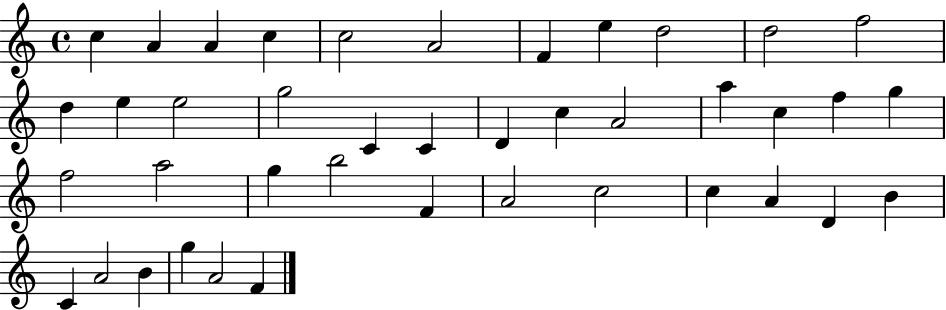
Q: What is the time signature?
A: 4/4